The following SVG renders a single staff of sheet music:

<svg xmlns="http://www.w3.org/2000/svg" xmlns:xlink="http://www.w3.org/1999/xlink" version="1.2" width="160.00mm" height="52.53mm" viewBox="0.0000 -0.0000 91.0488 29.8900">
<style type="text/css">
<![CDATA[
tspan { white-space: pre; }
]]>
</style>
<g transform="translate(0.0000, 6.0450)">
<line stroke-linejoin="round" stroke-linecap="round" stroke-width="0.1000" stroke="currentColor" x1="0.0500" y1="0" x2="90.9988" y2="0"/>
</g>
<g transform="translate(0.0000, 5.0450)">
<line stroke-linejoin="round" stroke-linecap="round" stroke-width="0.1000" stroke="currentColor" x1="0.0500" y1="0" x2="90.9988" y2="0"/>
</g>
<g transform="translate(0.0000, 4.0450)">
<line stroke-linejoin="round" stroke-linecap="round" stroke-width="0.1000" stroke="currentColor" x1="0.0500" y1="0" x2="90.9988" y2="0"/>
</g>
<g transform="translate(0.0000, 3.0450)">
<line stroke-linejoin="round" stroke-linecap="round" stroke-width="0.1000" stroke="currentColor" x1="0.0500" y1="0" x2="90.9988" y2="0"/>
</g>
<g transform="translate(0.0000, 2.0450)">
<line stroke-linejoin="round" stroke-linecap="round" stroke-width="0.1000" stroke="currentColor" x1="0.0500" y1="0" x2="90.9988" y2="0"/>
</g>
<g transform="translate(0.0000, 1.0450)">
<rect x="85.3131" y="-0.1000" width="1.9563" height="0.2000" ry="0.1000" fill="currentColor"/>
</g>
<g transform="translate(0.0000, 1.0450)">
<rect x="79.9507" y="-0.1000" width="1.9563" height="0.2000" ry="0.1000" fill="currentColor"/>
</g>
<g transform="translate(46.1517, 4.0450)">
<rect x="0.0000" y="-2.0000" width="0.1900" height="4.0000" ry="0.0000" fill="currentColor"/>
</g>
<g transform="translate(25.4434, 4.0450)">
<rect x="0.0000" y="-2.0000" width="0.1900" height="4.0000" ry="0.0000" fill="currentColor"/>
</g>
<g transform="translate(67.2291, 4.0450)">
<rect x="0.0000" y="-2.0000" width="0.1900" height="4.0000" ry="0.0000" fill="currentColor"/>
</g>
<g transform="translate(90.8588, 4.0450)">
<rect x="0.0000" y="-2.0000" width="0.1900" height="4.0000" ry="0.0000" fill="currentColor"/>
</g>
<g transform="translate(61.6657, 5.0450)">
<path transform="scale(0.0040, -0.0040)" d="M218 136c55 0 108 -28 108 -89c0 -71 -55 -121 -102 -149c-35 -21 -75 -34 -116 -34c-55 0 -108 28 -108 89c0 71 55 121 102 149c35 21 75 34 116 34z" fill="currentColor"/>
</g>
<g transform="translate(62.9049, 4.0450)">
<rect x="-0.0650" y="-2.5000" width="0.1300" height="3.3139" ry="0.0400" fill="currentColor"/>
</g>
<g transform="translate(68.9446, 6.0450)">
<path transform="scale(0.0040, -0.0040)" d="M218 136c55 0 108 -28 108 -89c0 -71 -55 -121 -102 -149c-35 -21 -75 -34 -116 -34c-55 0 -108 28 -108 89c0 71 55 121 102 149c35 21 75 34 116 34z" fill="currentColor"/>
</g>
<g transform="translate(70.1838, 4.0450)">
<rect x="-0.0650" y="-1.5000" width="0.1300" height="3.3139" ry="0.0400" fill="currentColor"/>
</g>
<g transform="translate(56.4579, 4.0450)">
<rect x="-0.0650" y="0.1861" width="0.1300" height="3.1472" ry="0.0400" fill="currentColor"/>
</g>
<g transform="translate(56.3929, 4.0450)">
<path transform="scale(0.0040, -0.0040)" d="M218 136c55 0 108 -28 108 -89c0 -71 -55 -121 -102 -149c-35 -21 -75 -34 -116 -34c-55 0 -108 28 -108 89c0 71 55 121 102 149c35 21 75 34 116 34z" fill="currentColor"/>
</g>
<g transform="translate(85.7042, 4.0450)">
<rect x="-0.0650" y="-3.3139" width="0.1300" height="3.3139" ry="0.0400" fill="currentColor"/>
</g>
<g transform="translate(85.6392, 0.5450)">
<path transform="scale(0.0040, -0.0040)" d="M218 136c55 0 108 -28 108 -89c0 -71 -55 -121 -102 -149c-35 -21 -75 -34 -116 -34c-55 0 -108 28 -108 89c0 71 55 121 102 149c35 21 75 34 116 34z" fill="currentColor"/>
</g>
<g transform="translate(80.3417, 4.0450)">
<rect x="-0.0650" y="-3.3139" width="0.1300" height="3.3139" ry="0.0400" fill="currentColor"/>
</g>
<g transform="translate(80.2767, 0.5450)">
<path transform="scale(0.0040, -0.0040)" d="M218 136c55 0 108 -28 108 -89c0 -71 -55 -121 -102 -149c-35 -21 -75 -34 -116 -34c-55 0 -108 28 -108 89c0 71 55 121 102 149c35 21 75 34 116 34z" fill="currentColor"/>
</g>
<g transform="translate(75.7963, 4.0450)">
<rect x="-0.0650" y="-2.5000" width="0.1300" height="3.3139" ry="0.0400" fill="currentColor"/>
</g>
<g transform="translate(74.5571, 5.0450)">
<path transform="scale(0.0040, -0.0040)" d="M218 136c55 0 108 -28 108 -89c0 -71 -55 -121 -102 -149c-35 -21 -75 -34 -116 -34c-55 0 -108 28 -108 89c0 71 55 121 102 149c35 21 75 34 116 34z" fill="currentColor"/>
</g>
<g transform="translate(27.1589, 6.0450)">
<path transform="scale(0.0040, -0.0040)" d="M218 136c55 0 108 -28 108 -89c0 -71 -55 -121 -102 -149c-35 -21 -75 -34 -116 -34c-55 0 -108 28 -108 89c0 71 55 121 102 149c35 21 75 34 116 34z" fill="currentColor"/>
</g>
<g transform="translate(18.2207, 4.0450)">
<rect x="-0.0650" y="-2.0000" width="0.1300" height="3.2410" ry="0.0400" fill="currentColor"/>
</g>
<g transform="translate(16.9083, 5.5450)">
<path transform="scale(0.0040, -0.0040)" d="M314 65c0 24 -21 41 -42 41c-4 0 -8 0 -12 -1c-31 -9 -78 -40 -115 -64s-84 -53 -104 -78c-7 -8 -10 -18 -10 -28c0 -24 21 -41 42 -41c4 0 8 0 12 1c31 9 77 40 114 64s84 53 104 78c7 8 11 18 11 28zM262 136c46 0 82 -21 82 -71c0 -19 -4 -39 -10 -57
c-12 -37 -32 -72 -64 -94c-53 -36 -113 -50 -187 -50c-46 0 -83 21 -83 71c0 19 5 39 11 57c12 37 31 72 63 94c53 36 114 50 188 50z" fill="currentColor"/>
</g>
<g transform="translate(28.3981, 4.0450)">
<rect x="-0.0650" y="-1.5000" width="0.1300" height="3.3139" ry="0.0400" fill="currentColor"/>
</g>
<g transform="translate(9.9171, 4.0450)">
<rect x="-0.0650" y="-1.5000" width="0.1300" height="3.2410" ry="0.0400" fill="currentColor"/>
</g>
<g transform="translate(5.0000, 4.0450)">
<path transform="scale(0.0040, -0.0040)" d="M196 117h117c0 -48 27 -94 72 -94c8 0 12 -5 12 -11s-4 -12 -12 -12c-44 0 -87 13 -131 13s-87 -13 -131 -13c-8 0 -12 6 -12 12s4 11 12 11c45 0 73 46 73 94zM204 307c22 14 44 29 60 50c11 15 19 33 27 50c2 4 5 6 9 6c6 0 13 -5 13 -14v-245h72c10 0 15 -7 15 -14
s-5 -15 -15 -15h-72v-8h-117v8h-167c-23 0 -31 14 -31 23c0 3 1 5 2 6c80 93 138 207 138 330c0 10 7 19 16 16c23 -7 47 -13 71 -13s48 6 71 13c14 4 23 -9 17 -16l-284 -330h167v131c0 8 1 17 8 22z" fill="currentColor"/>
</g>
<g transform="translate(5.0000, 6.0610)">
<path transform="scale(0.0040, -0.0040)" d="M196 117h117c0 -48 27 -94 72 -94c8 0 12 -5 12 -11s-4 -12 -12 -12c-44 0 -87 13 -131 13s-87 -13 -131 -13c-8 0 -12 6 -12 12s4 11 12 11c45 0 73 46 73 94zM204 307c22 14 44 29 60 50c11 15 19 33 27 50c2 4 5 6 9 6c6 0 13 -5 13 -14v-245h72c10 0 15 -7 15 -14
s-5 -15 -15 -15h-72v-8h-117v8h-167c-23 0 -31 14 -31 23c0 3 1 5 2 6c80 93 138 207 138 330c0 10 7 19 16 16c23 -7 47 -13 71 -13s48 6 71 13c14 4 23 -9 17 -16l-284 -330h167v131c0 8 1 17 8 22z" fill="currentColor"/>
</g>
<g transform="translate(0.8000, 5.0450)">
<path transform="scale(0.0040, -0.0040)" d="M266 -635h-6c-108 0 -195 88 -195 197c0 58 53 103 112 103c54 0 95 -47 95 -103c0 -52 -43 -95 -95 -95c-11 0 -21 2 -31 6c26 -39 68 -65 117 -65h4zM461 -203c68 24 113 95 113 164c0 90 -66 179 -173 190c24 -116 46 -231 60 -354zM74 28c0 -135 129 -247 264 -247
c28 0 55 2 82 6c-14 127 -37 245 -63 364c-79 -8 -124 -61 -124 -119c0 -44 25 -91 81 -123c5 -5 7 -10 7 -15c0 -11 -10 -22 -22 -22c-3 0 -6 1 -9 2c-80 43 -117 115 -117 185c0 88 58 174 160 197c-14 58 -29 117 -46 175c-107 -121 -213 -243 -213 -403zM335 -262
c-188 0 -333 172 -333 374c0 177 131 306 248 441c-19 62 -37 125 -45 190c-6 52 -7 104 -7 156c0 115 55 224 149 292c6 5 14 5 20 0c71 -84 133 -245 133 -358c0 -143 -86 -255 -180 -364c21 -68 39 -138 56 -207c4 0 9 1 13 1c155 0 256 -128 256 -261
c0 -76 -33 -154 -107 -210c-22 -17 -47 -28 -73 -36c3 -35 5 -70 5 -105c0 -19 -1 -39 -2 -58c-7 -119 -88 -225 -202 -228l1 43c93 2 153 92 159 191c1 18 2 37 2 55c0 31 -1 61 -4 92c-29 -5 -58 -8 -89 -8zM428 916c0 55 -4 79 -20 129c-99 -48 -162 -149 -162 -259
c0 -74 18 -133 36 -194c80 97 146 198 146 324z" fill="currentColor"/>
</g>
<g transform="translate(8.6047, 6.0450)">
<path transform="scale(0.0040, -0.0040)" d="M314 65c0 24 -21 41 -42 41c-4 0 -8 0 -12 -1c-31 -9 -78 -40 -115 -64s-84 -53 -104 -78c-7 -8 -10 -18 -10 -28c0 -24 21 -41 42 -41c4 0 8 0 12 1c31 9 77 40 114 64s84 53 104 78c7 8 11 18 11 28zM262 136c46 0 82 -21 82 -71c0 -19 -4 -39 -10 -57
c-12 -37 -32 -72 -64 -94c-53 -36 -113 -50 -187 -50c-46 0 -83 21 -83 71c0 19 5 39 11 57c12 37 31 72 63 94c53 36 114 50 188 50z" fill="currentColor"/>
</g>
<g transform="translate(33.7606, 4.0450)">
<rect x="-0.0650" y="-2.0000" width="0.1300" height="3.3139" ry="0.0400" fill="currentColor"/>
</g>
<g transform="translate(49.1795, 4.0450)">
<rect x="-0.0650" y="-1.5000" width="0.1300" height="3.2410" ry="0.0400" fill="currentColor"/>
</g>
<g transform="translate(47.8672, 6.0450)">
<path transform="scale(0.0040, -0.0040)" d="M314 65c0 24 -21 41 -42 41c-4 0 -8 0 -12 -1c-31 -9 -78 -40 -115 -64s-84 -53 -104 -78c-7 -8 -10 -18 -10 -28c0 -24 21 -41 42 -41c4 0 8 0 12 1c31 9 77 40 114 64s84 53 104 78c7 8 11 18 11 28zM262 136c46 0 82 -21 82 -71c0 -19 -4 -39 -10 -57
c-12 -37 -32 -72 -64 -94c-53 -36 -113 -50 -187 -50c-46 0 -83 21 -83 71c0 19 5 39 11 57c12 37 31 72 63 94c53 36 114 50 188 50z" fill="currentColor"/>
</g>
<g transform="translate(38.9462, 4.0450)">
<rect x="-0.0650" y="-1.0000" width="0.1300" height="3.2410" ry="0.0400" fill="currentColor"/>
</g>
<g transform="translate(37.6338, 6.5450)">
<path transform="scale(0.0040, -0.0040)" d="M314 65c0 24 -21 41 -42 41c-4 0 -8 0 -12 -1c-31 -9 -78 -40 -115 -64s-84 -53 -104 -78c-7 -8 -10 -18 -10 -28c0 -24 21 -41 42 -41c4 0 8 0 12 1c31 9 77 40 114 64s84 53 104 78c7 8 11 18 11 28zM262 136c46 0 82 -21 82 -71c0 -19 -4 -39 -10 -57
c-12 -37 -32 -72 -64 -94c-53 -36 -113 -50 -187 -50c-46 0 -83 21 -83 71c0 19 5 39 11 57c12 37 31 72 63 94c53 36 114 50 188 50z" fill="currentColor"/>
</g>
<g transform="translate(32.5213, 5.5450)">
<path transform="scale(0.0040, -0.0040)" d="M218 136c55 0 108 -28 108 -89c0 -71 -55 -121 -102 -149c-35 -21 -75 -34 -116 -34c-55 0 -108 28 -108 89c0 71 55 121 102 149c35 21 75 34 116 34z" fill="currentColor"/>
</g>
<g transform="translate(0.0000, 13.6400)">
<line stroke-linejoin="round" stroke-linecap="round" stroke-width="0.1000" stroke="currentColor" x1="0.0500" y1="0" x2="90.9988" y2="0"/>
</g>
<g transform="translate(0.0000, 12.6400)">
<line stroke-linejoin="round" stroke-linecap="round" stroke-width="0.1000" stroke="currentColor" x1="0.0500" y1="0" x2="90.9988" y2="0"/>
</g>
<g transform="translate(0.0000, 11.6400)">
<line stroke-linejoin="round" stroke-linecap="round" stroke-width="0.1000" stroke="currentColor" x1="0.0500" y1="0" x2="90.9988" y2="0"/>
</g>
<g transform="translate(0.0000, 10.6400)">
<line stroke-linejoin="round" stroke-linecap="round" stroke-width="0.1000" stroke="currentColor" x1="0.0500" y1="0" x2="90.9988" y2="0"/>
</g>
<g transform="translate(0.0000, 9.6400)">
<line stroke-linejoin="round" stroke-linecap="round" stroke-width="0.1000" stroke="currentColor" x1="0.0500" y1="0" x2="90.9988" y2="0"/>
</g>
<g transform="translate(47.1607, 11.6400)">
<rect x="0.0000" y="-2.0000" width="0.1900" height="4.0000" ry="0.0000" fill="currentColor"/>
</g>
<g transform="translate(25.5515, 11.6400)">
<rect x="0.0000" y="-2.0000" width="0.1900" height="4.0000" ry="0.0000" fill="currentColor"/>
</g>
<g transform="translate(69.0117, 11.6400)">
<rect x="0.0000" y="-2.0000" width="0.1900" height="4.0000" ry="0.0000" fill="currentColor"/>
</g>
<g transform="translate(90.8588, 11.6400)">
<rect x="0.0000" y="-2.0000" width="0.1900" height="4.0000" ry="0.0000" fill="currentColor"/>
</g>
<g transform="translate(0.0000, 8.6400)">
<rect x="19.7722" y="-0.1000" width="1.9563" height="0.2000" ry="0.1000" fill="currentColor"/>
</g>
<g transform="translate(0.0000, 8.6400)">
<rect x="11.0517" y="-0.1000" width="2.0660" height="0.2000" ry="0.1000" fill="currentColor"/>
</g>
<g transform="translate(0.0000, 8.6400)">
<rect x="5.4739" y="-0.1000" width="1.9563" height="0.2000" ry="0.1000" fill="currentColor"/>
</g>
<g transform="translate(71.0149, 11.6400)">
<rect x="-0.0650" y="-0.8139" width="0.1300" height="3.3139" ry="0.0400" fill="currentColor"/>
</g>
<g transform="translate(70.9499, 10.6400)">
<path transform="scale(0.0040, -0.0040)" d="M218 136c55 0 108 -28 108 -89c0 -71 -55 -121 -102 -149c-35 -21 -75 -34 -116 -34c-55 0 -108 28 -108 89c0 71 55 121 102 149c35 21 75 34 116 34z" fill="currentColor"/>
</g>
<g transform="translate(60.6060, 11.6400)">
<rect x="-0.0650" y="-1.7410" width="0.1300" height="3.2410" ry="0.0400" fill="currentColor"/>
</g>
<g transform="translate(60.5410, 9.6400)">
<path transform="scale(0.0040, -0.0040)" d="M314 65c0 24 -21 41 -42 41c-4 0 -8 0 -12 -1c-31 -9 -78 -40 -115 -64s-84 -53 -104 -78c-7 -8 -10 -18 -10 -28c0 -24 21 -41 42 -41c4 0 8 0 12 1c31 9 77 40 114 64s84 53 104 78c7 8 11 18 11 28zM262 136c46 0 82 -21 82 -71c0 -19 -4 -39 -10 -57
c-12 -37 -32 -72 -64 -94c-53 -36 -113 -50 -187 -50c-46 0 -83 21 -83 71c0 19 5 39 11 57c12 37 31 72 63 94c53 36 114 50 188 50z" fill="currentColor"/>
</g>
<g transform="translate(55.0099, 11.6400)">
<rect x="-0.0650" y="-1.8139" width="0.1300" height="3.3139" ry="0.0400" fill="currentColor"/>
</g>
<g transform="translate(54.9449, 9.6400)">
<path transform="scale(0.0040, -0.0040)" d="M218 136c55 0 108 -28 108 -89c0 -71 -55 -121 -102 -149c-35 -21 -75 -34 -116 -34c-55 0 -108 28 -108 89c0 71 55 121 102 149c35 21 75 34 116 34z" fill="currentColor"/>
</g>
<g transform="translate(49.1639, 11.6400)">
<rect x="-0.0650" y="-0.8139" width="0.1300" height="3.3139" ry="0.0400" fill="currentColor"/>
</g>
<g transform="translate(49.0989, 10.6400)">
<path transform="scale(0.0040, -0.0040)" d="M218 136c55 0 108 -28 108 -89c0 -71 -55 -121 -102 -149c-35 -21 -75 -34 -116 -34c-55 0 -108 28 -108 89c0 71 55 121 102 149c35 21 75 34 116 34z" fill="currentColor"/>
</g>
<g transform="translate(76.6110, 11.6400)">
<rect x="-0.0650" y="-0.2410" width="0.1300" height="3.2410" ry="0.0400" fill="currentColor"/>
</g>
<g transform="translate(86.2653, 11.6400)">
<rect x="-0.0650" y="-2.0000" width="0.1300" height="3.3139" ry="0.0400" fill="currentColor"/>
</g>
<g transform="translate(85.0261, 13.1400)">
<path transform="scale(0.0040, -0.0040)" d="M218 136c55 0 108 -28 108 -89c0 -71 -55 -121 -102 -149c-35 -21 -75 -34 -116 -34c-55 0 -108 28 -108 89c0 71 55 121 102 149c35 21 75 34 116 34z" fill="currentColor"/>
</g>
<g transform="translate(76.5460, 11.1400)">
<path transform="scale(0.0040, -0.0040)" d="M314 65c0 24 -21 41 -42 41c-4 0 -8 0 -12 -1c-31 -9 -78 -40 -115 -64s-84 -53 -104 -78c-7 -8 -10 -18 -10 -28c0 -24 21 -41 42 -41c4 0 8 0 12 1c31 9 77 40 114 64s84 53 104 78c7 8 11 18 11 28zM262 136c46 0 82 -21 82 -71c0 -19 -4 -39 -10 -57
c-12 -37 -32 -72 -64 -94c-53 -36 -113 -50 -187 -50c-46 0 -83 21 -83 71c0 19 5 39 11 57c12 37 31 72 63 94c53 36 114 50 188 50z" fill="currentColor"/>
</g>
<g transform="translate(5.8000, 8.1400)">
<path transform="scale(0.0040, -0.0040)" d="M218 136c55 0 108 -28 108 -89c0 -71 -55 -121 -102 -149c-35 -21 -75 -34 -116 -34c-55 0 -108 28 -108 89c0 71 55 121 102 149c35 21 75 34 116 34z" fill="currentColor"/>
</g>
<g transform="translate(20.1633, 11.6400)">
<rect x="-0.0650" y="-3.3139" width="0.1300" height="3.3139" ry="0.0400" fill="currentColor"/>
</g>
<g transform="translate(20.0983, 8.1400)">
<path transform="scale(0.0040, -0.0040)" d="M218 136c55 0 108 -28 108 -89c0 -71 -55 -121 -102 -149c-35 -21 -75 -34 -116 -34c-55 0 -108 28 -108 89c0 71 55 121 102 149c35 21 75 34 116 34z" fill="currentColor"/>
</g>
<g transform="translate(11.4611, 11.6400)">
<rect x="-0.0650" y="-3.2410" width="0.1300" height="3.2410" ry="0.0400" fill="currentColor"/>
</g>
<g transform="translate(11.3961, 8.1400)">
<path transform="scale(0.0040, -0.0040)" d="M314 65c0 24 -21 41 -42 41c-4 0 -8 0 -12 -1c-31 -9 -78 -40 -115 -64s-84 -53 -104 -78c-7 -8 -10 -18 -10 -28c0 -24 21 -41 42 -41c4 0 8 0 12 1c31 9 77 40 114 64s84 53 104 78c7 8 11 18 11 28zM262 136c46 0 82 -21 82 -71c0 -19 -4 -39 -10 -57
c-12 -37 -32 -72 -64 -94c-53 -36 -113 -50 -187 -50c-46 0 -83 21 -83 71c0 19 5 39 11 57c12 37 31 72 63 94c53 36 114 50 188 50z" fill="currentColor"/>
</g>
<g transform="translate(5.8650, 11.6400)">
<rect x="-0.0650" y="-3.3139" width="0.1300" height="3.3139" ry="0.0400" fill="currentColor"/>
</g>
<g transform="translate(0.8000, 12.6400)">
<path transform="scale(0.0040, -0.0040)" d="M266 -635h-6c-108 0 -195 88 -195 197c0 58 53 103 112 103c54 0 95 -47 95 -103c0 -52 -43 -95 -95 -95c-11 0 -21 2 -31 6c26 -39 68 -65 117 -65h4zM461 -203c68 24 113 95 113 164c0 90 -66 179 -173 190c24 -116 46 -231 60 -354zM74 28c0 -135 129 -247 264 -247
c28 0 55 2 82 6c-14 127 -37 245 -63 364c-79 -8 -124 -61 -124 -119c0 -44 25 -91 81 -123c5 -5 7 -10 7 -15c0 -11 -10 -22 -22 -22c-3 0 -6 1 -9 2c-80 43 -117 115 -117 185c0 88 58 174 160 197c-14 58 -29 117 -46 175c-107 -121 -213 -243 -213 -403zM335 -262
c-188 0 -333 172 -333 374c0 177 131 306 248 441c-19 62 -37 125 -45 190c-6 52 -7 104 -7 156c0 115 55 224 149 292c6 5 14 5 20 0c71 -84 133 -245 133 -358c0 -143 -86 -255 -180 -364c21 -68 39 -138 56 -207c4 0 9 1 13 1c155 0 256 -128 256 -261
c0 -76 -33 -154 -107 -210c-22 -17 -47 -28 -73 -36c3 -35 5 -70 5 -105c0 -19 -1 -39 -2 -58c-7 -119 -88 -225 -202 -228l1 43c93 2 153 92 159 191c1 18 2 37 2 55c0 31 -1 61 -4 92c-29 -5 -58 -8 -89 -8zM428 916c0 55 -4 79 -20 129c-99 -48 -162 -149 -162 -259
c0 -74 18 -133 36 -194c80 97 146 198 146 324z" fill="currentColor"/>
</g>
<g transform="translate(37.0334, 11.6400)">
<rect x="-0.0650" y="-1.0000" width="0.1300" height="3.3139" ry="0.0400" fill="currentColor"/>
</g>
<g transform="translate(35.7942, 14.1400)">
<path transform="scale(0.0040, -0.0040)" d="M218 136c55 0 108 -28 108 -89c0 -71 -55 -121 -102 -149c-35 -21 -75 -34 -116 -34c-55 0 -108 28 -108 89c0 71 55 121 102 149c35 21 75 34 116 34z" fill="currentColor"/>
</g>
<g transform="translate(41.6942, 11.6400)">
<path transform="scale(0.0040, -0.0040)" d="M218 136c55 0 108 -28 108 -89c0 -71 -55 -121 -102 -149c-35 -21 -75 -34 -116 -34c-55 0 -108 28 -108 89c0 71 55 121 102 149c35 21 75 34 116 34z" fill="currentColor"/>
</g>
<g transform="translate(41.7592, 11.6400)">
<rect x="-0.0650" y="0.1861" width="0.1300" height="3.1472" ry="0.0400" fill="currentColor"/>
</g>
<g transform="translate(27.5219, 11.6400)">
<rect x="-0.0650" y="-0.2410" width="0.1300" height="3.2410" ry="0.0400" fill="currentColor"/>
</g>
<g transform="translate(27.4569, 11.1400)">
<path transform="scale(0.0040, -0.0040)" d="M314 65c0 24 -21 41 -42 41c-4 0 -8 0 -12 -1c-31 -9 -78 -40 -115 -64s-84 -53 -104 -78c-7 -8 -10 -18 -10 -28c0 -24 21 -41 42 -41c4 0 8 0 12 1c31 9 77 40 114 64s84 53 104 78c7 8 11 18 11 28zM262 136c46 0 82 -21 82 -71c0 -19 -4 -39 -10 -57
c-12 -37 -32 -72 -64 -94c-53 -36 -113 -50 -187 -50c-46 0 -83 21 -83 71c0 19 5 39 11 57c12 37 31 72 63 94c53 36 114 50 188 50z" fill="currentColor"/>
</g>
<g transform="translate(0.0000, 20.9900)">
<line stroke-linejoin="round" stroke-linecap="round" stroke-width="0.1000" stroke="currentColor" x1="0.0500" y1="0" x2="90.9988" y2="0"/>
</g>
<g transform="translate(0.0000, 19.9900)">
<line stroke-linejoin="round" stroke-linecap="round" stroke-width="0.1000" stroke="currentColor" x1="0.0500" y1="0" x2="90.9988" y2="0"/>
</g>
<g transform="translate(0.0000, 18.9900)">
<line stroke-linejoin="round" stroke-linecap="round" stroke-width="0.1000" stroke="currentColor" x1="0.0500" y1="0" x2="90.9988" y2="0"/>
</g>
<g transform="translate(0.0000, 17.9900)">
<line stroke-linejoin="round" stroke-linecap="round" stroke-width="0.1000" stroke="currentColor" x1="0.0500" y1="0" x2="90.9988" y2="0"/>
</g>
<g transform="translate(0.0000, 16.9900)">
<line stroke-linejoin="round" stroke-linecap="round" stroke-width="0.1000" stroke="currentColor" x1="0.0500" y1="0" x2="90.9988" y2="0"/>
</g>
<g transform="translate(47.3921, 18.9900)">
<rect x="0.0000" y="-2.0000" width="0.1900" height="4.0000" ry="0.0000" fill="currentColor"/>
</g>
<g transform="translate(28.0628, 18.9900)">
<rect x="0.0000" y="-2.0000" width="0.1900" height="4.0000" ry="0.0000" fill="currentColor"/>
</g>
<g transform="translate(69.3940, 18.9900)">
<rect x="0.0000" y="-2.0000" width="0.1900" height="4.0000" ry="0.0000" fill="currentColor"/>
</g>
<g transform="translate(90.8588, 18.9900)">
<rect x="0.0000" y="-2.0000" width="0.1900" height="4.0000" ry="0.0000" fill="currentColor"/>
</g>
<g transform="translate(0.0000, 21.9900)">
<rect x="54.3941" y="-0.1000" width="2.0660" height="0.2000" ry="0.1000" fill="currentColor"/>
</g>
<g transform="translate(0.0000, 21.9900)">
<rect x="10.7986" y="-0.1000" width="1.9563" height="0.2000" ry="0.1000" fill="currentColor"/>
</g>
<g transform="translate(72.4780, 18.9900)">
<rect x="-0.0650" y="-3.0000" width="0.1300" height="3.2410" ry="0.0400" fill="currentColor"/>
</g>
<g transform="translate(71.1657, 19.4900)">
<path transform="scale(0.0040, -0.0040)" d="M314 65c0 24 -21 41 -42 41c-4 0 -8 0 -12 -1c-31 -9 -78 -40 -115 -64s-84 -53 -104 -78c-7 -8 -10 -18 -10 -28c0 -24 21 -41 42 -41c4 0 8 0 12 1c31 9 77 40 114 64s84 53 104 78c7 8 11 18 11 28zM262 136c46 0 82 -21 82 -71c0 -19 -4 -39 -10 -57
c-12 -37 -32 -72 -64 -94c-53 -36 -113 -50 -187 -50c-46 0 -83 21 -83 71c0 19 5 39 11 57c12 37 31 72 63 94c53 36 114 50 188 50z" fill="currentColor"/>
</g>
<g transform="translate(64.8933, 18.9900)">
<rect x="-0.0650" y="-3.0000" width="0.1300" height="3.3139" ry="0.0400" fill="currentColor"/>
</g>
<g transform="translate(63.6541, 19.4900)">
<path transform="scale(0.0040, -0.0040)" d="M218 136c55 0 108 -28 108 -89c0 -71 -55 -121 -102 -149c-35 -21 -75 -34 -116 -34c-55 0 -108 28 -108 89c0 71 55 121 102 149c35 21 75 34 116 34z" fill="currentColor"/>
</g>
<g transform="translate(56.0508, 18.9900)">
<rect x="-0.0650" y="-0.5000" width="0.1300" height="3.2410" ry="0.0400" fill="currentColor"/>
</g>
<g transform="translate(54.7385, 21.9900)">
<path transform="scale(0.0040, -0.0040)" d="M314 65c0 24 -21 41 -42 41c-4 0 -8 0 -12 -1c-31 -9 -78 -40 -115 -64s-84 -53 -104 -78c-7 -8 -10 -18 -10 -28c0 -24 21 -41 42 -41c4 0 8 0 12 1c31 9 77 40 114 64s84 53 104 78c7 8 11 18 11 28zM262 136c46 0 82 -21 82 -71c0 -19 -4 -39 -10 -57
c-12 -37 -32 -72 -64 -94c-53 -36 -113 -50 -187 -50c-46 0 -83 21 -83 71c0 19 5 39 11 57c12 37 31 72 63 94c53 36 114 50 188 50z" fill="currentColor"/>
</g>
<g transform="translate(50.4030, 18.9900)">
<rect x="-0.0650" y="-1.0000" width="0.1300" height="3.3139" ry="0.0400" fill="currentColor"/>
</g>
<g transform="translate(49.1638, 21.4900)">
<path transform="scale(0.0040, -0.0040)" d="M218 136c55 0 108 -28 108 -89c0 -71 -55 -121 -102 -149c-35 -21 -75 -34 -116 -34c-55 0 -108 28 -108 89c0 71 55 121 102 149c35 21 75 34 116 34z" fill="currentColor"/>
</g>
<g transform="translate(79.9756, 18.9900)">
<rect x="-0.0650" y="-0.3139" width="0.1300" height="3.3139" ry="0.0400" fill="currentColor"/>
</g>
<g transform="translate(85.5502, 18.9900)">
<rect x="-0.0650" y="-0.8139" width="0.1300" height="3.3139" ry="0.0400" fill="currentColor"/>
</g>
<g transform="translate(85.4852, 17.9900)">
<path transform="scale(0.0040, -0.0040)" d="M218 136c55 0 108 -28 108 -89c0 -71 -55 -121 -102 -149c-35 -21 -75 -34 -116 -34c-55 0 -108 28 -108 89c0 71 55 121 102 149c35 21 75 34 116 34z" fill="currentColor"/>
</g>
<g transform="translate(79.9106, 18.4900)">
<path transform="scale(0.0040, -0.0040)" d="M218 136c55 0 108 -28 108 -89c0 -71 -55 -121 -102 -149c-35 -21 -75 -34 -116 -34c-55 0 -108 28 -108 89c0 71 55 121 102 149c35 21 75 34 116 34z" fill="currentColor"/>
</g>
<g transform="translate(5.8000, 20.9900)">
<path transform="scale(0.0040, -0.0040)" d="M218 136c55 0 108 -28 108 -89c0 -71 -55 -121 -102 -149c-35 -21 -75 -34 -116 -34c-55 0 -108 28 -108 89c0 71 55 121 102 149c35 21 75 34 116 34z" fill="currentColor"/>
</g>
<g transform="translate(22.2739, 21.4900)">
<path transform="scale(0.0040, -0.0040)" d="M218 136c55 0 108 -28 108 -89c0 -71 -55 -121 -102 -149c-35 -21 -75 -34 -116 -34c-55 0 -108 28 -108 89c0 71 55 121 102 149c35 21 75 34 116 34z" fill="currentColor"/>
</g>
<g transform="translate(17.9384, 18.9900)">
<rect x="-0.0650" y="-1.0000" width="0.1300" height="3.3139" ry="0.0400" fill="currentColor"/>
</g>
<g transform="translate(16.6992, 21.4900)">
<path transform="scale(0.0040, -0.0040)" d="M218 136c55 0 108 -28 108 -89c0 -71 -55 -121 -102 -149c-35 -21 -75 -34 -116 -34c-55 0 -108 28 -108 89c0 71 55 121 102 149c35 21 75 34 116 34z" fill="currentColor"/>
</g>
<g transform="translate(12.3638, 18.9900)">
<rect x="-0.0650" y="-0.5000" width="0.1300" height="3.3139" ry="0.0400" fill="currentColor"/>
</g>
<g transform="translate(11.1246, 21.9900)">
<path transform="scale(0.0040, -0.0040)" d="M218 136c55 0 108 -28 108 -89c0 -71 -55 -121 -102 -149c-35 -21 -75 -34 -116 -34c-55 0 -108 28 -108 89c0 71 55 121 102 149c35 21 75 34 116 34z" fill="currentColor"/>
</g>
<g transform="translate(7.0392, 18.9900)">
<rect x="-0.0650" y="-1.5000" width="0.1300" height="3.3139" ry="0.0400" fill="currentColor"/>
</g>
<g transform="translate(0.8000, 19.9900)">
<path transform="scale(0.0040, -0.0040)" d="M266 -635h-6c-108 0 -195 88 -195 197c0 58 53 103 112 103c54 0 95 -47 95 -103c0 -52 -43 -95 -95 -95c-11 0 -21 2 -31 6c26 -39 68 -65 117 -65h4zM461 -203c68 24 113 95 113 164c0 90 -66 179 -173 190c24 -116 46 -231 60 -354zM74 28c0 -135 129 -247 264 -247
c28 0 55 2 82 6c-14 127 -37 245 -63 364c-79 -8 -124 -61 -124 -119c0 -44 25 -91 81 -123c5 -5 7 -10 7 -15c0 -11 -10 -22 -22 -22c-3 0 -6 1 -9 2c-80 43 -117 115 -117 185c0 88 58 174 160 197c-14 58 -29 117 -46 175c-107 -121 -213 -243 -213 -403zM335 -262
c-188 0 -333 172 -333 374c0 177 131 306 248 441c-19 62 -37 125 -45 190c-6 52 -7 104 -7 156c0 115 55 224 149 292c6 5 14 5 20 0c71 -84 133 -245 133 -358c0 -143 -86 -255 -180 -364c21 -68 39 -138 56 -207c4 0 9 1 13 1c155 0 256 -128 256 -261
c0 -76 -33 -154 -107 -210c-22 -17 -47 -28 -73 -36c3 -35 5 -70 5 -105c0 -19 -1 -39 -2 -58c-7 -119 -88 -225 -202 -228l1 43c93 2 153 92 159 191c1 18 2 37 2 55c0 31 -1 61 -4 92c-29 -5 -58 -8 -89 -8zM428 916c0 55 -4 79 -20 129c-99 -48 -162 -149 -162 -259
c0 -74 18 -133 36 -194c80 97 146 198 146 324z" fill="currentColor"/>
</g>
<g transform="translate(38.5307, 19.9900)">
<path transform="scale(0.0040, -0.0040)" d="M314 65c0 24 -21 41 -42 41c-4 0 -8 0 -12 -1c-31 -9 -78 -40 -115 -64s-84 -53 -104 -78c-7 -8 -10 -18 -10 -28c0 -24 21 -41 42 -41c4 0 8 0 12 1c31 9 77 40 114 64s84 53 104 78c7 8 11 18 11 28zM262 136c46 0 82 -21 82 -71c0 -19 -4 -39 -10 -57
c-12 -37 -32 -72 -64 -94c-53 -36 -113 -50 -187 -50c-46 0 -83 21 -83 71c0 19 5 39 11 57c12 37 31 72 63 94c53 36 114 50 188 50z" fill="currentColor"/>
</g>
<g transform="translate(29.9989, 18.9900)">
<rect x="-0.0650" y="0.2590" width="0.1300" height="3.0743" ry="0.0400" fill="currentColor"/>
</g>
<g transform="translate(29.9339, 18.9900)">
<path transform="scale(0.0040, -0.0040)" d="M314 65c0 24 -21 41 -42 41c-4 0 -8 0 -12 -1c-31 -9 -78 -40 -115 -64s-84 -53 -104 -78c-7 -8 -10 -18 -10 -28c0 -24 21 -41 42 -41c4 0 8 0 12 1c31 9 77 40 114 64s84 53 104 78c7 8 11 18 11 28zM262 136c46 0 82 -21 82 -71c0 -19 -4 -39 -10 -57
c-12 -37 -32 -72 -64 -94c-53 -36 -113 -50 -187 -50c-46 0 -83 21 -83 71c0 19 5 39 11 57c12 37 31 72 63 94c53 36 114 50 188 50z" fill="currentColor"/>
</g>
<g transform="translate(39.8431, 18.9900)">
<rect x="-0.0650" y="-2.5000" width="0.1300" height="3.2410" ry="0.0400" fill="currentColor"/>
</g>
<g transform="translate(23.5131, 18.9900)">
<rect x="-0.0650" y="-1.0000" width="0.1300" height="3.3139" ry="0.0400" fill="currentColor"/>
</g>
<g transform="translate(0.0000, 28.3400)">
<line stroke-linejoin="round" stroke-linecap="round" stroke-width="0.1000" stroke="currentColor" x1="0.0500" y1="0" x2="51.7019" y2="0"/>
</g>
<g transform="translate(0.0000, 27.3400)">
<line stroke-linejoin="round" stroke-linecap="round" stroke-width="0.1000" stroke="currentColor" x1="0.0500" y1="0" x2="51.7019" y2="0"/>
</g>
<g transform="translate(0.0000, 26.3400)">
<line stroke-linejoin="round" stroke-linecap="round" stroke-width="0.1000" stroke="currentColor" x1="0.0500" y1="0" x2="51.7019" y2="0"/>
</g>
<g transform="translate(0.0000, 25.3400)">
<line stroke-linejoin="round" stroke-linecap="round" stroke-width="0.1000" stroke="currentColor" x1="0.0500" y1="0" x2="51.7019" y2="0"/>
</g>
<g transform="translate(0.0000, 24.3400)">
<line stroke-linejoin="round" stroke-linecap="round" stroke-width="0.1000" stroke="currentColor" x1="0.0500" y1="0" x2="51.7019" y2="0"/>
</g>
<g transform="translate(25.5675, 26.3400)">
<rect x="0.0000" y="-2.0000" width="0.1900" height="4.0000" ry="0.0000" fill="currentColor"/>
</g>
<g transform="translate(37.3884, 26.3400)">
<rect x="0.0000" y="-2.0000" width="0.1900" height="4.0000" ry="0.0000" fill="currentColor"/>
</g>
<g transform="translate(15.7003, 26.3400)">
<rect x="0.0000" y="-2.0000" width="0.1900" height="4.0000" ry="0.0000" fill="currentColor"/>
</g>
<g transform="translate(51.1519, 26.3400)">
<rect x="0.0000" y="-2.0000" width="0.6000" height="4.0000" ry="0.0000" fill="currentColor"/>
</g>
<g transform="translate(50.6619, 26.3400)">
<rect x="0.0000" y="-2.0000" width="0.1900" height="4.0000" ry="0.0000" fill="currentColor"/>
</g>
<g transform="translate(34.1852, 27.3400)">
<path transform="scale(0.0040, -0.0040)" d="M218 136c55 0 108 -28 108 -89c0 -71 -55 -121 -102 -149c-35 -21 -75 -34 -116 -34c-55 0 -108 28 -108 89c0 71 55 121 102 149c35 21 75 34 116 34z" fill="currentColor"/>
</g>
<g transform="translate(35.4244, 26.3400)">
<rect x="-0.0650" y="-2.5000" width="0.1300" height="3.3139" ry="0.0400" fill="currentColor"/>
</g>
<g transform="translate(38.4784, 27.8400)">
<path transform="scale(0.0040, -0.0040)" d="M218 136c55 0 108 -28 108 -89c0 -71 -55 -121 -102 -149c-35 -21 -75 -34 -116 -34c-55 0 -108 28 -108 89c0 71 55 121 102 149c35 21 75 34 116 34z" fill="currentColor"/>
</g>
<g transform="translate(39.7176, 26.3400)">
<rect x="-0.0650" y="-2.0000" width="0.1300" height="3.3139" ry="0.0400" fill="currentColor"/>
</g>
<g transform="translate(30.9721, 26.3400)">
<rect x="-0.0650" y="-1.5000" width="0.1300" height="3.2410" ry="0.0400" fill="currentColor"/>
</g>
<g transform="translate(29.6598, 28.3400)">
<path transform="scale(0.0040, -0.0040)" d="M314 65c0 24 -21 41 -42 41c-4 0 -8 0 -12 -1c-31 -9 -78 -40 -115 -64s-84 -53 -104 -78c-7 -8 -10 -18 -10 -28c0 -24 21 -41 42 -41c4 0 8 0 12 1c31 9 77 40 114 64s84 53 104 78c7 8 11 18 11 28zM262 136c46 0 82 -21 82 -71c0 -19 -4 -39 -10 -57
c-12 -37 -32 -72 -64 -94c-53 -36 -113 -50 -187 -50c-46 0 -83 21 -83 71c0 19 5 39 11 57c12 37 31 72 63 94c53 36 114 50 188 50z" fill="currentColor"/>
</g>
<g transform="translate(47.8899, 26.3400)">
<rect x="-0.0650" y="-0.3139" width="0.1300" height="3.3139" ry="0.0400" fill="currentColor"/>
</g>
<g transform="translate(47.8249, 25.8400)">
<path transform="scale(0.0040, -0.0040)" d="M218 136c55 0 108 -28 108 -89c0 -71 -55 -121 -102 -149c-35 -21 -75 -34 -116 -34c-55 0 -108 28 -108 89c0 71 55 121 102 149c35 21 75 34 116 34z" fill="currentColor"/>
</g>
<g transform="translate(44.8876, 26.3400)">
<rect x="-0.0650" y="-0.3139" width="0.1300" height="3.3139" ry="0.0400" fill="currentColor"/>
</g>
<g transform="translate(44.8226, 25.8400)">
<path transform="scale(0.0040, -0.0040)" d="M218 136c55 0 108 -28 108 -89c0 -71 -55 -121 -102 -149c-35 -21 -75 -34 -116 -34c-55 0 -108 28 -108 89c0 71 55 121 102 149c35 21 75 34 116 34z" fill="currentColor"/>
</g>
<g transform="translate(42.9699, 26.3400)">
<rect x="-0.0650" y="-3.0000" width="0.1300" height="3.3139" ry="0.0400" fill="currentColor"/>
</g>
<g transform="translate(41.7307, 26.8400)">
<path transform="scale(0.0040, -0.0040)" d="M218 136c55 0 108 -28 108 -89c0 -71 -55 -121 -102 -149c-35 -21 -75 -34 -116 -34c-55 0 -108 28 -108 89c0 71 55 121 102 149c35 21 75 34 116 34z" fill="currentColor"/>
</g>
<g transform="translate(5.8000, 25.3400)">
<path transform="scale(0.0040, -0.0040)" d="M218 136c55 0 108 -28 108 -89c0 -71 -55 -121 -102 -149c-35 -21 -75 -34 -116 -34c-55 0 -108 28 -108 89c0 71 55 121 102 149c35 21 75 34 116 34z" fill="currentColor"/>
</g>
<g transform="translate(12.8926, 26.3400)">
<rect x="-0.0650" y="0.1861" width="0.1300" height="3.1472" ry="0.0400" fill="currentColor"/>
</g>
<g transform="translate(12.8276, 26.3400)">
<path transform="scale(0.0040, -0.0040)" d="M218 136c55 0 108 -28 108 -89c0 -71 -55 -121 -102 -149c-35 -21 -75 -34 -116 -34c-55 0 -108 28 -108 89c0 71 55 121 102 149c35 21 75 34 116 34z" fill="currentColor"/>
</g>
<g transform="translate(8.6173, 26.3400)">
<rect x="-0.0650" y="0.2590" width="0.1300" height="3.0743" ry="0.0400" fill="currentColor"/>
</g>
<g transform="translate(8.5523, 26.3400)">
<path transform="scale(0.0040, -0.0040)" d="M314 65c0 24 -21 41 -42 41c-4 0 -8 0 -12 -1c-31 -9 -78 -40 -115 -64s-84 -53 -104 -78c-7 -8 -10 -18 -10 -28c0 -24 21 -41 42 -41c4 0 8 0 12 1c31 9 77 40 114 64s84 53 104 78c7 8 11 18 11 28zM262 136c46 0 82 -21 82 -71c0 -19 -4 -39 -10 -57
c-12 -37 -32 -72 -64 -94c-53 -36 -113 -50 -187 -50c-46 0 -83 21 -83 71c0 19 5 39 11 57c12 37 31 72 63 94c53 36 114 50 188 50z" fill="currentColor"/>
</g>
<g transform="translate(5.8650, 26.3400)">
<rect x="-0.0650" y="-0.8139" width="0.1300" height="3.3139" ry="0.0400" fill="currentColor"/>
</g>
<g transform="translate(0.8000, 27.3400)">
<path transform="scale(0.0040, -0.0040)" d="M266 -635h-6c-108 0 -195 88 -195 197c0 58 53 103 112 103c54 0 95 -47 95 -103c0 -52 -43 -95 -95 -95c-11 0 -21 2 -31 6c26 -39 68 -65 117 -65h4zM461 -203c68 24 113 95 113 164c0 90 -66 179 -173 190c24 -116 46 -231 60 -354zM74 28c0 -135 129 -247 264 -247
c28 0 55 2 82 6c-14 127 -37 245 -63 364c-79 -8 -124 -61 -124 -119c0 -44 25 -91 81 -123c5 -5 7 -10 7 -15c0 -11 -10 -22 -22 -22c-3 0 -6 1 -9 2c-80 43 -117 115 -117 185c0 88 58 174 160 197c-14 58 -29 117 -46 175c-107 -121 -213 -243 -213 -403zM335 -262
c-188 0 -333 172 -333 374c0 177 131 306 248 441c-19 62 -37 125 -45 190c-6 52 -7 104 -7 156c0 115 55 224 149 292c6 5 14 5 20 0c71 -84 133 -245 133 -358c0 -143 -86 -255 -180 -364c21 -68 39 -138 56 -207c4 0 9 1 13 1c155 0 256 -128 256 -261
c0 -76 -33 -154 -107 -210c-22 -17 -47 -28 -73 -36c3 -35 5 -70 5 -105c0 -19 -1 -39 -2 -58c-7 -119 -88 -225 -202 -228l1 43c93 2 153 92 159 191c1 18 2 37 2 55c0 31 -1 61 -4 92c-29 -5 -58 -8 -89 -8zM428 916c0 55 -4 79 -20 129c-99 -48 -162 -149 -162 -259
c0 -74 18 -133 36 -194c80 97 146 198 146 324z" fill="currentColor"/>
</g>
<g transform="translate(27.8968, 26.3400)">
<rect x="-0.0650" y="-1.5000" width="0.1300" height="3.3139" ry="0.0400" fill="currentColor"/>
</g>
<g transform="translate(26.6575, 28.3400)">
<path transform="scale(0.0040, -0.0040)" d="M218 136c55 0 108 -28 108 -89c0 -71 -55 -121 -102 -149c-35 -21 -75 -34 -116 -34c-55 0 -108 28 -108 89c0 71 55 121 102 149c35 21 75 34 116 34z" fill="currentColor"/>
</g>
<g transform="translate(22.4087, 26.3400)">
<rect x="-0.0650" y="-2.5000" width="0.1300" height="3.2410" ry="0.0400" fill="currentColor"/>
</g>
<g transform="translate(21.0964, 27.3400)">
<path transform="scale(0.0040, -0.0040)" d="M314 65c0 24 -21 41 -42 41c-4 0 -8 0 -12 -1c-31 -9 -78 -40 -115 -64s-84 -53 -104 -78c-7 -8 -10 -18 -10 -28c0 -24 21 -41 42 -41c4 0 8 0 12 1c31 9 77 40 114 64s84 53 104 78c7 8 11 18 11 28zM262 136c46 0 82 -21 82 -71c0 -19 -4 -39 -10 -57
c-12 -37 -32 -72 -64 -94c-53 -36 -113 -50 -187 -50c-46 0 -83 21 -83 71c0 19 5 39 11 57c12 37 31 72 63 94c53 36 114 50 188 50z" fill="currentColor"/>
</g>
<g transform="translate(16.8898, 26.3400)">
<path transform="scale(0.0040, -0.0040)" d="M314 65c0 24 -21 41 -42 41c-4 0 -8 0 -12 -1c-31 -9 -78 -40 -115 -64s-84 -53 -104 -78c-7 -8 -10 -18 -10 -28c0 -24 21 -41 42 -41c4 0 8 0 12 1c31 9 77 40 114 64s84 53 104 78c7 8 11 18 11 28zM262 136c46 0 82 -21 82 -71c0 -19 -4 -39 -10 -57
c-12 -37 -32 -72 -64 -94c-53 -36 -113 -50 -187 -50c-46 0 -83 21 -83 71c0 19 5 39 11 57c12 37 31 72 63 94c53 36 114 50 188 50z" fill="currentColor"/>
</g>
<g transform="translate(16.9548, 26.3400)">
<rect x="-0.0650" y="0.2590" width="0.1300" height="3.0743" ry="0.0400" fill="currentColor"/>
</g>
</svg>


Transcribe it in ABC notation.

X:1
T:
M:4/4
L:1/8
K:C
E4 F4 | E2 F2 D4 | E4 B2 G2 | E2 G2 b2 b2 |
b2 b4 b2 | c4 D2 B2 | d2 f2 f4 | d2 c4 F2 |
E2 C2 D2 D2 | B4 G4 | D2 C4 A2 | A4 c2 d2 |
d2 B4 B2 | B4 G4 | E2 E4 G2 | F2 A2 c2 c2 |]